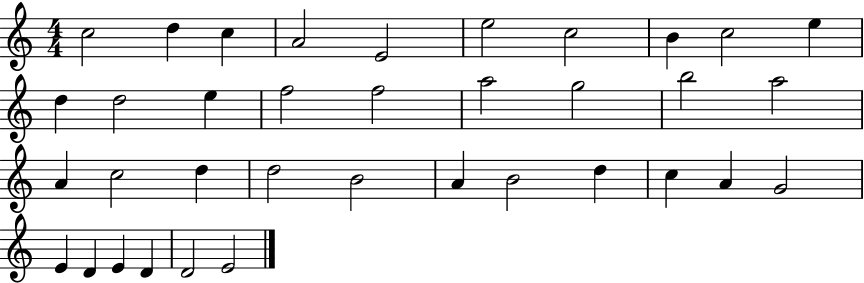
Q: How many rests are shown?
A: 0